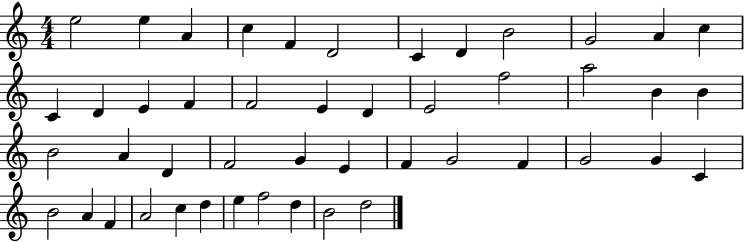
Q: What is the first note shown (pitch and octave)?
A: E5